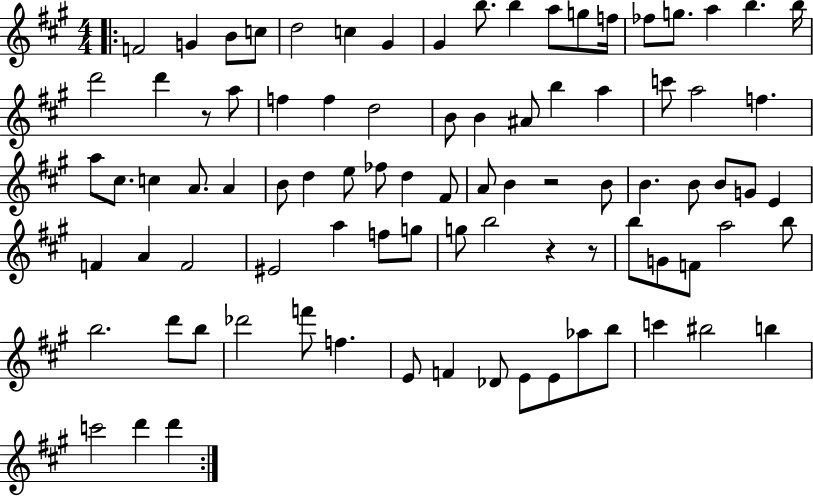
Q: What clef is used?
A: treble